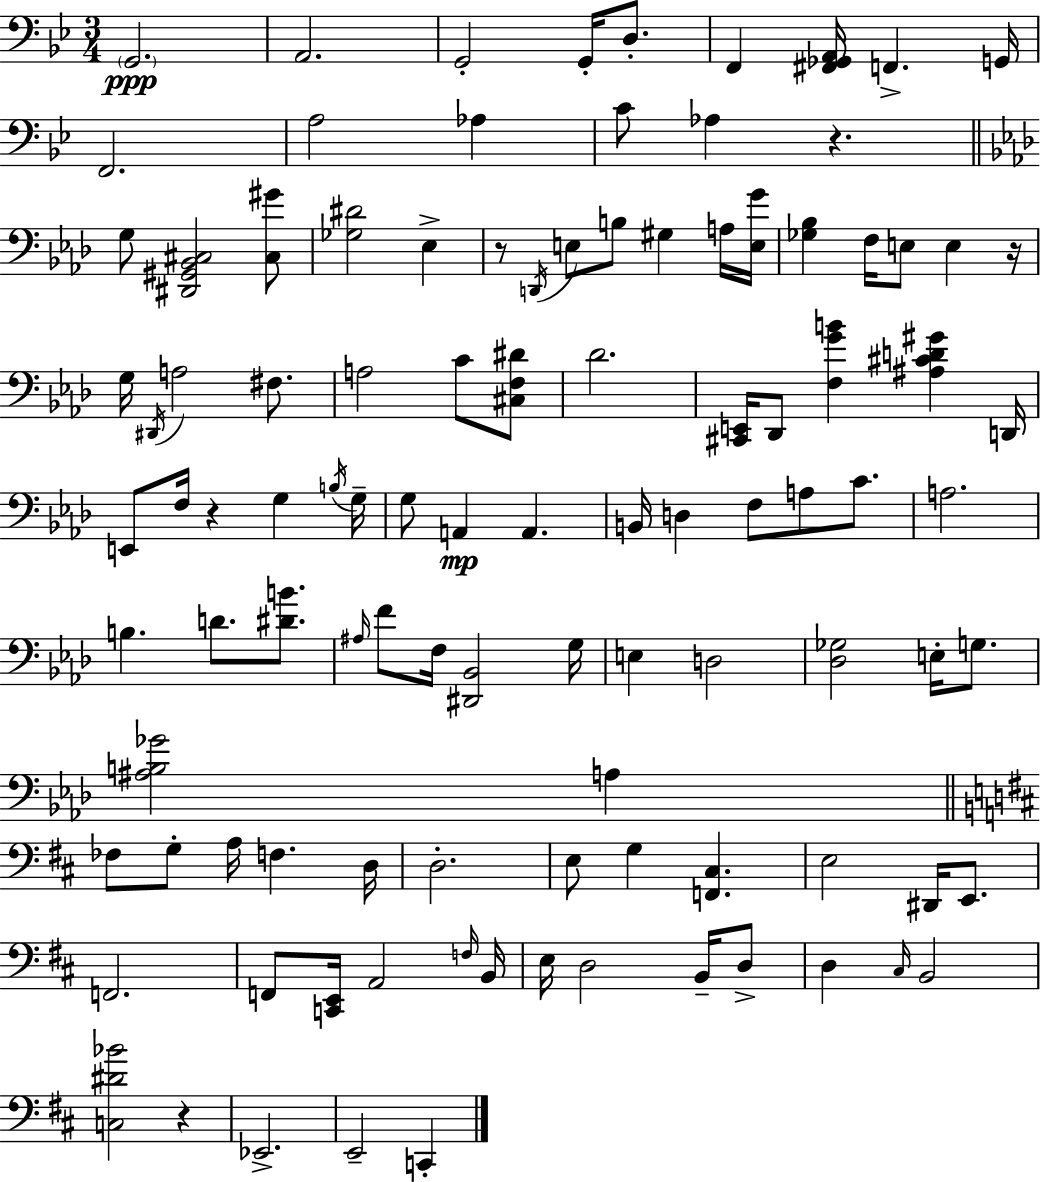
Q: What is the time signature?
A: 3/4